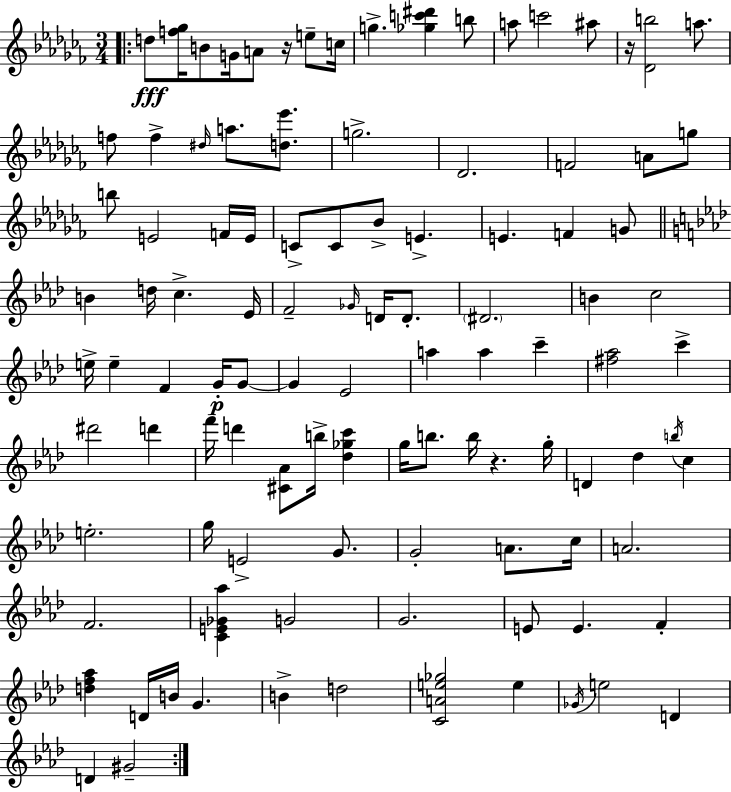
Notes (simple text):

D5/e [F5,Gb5]/s B4/e G4/s A4/e R/s E5/e C5/s G5/q. [Gb5,C6,D#6]/q B5/e A5/e C6/h A#5/e R/s [Db4,B5]/h A5/e. F5/e F5/q {D#5/s} A5/e. [D5,Eb6]/e. G5/h. Db4/h. F4/h A4/e G5/e B5/e E4/h F4/s E4/s C4/e C4/e Bb4/e E4/q. E4/q. F4/q G4/e B4/q D5/s C5/q. Eb4/s F4/h {Gb4/s} D4/s D4/e. D#4/h. B4/q C5/h E5/s E5/q F4/q G4/s G4/e G4/q Eb4/h A5/q A5/q C6/q [F#5,Ab5]/h C6/q D#6/h D6/q F6/s D6/q [C#4,Ab4]/e B5/s [Db5,Gb5,C6]/q G5/s B5/e. B5/s R/q. G5/s D4/q Db5/q {B5/s} C5/q E5/h. G5/s E4/h G4/e. G4/h A4/e. C5/s A4/h. F4/h. [C4,E4,Gb4,Ab5]/q G4/h G4/h. E4/e E4/q. F4/q [D5,F5,Ab5]/q D4/s B4/s G4/q. B4/q D5/h [C4,A4,E5,Gb5]/h E5/q {Gb4/s} E5/h D4/q D4/q G#4/h